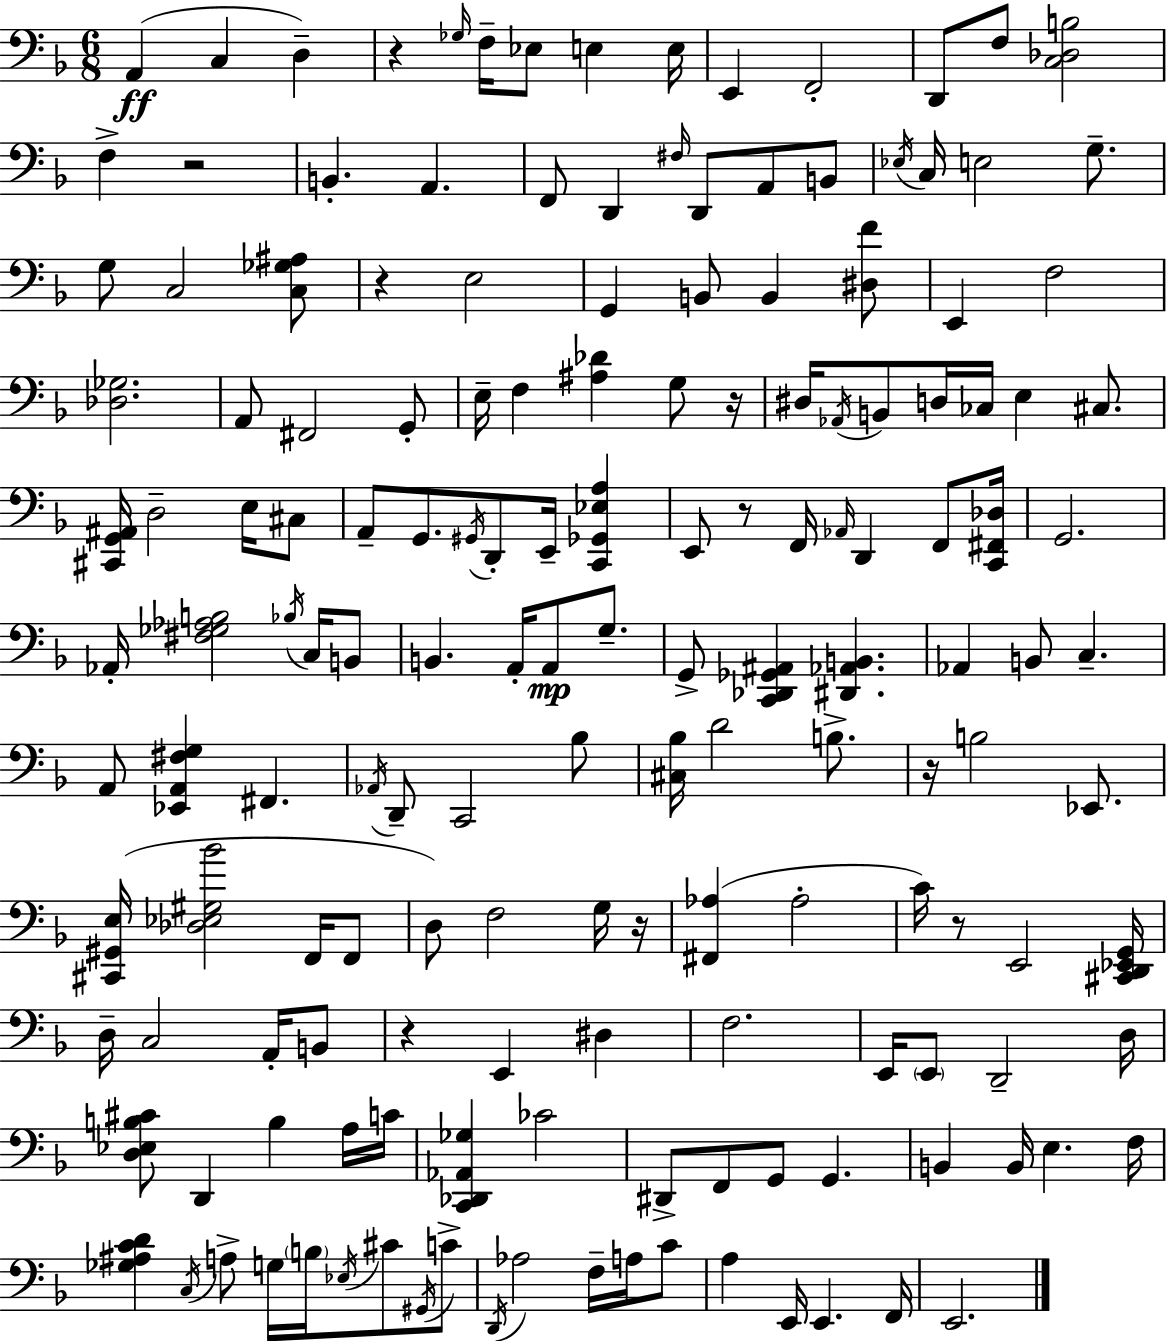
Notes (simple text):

A2/q C3/q D3/q R/q {Gb3/s} F3/s Eb3/e E3/q E3/s E2/q F2/h D2/e F3/e [C3,Db3,B3]/h F3/q R/h B2/q. A2/q. F2/e D2/q {F#3/s} D2/e A2/e B2/e {Eb3/s} C3/s E3/h G3/e. G3/e C3/h [C3,Gb3,A#3]/e R/q E3/h G2/q B2/e B2/q [D#3,F4]/e E2/q F3/h [Db3,Gb3]/h. A2/e F#2/h G2/e E3/s F3/q [A#3,Db4]/q G3/e R/s D#3/s {Ab2/s} B2/e D3/s Cb3/s E3/q C#3/e. [C#2,G2,A#2]/s D3/h E3/s C#3/e A2/e G2/e. {G#2/s} D2/e E2/s [C2,Gb2,Eb3,A3]/q E2/e R/e F2/s {Ab2/s} D2/q F2/e [C2,F#2,Db3]/s G2/h. Ab2/s [F#3,Gb3,Ab3,B3]/h {Bb3/s} C3/s B2/e B2/q. A2/s A2/e G3/e. G2/e [C2,Db2,Gb2,A#2]/q [D#2,Ab2,B2]/q. Ab2/q B2/e C3/q. A2/e [Eb2,A2,F#3,G3]/q F#2/q. {Ab2/s} D2/e C2/h Bb3/e [C#3,Bb3]/s D4/h B3/e. R/s B3/h Eb2/e. [C#2,G#2,E3]/s [Db3,Eb3,G#3,Bb4]/h F2/s F2/e D3/e F3/h G3/s R/s [F#2,Ab3]/q Ab3/h C4/s R/e E2/h [C#2,D2,Eb2,G2]/s D3/s C3/h A2/s B2/e R/q E2/q D#3/q F3/h. E2/s E2/e D2/h D3/s [D3,Eb3,B3,C#4]/e D2/q B3/q A3/s C4/s [C2,Db2,Ab2,Gb3]/q Cb4/h D#2/e F2/e G2/e G2/q. B2/q B2/s E3/q. F3/s [Gb3,A#3,C4,D4]/q {C3/s} A3/e G3/s B3/s {Eb3/s} C#4/e {G#2/s} C4/e {D2/s} Ab3/h F3/s A3/s C4/e A3/q E2/s E2/q. F2/s E2/h.